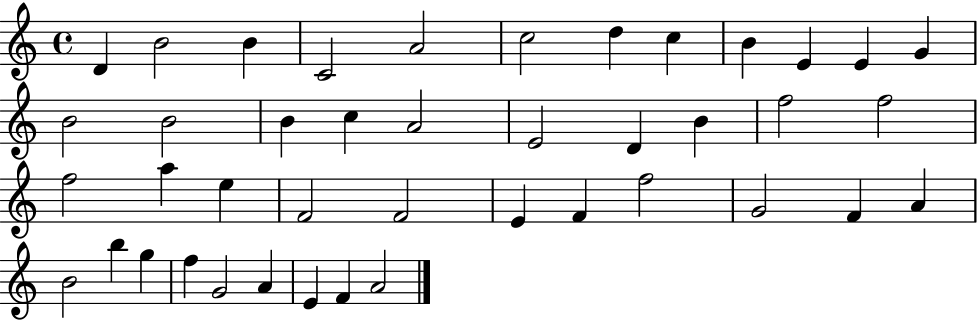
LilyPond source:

{
  \clef treble
  \time 4/4
  \defaultTimeSignature
  \key c \major
  d'4 b'2 b'4 | c'2 a'2 | c''2 d''4 c''4 | b'4 e'4 e'4 g'4 | \break b'2 b'2 | b'4 c''4 a'2 | e'2 d'4 b'4 | f''2 f''2 | \break f''2 a''4 e''4 | f'2 f'2 | e'4 f'4 f''2 | g'2 f'4 a'4 | \break b'2 b''4 g''4 | f''4 g'2 a'4 | e'4 f'4 a'2 | \bar "|."
}